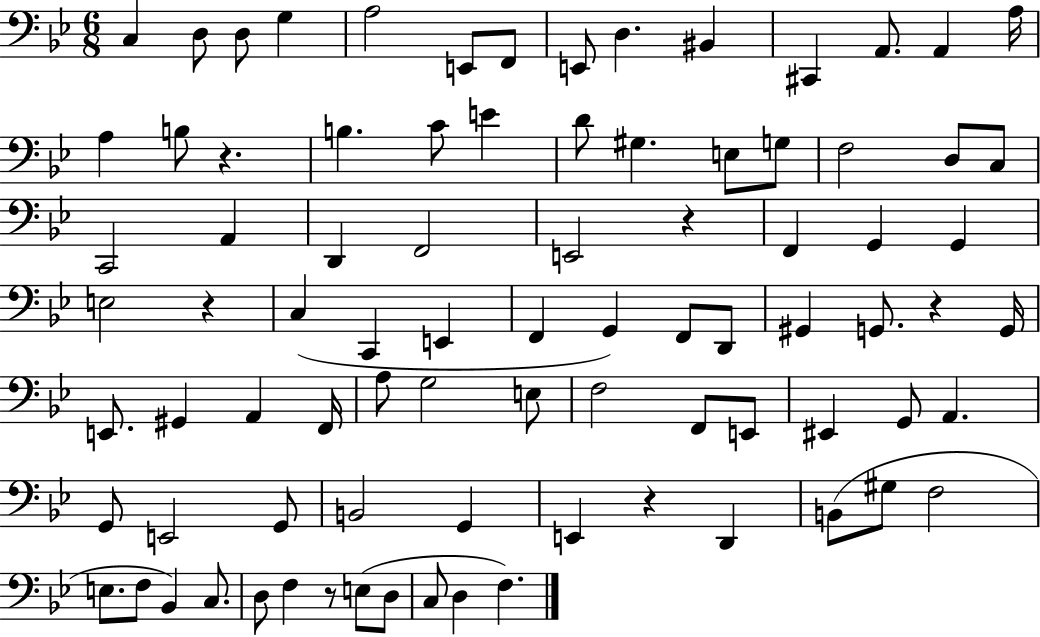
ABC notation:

X:1
T:
M:6/8
L:1/8
K:Bb clef=bass
C,2 D, D, G,2 | A,4 =E,, F,, | =E,, D,3 ^B,,2 | ^C,,2 A,,3/2 A,,2 A,/2 |
A,2 =B, z3 | =B,3 C =E2 | D ^G,3 =E, =G, | F,4 D, C, |
C,,4 A,,2 | D,,2 F,,4 | =E,,4 z2 | F,,2 G,,2 G,,2 |
=E,4 z2 | (C,2 C,,2 =E,,2 | F,,2 G,,2) F,, D,, | ^G,,2 =G,,3/2 z2 =G,,/2 |
=E,,3/2 ^G,,2 A,,2 F,,/2 | A, G,4 =E, | F,4 F,, =E,, | ^E,,2 G,, A,,3 |
G,, =E,,4 G,, | =B,,4 G,,2 | =E,,2 z2 D,,2 | (=B,, ^G, F,4 |
=E,3/2 F, B,,2) C,3/2 | D, F,2 z (=E, D, | C, D,2 F,3) |]